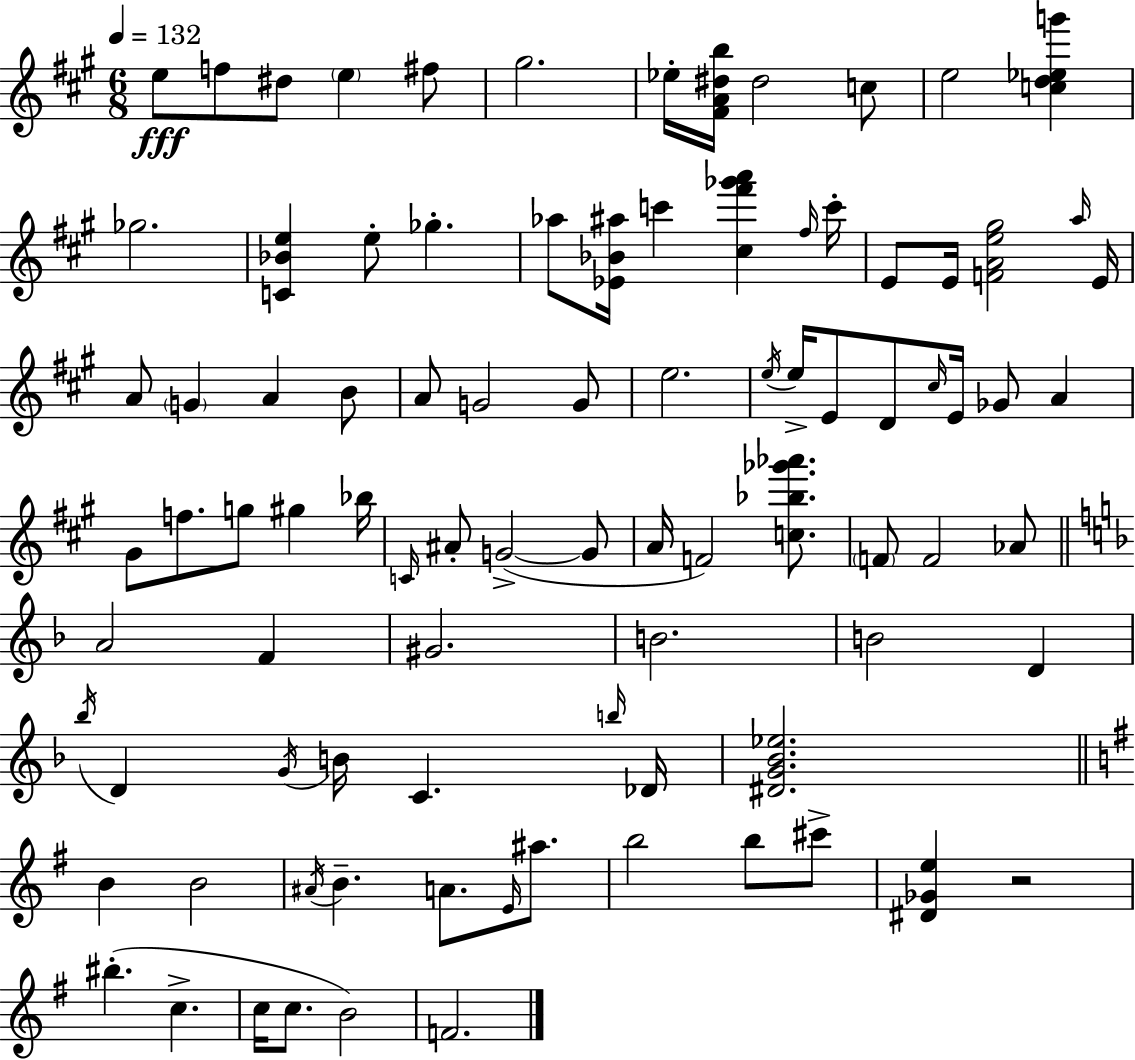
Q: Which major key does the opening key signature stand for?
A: A major